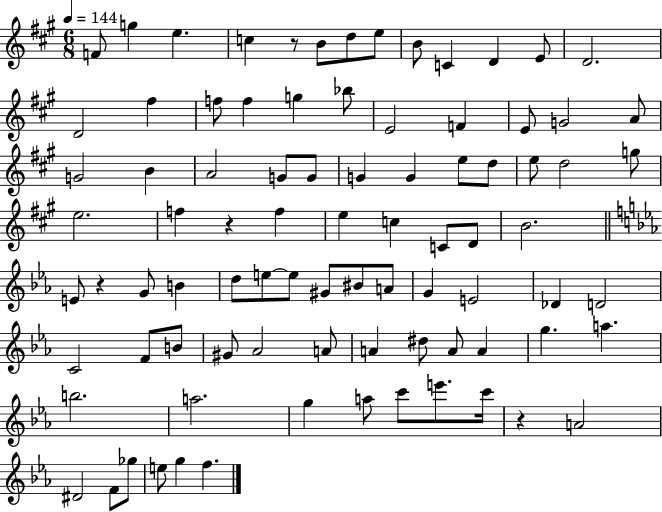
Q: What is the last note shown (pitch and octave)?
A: F5